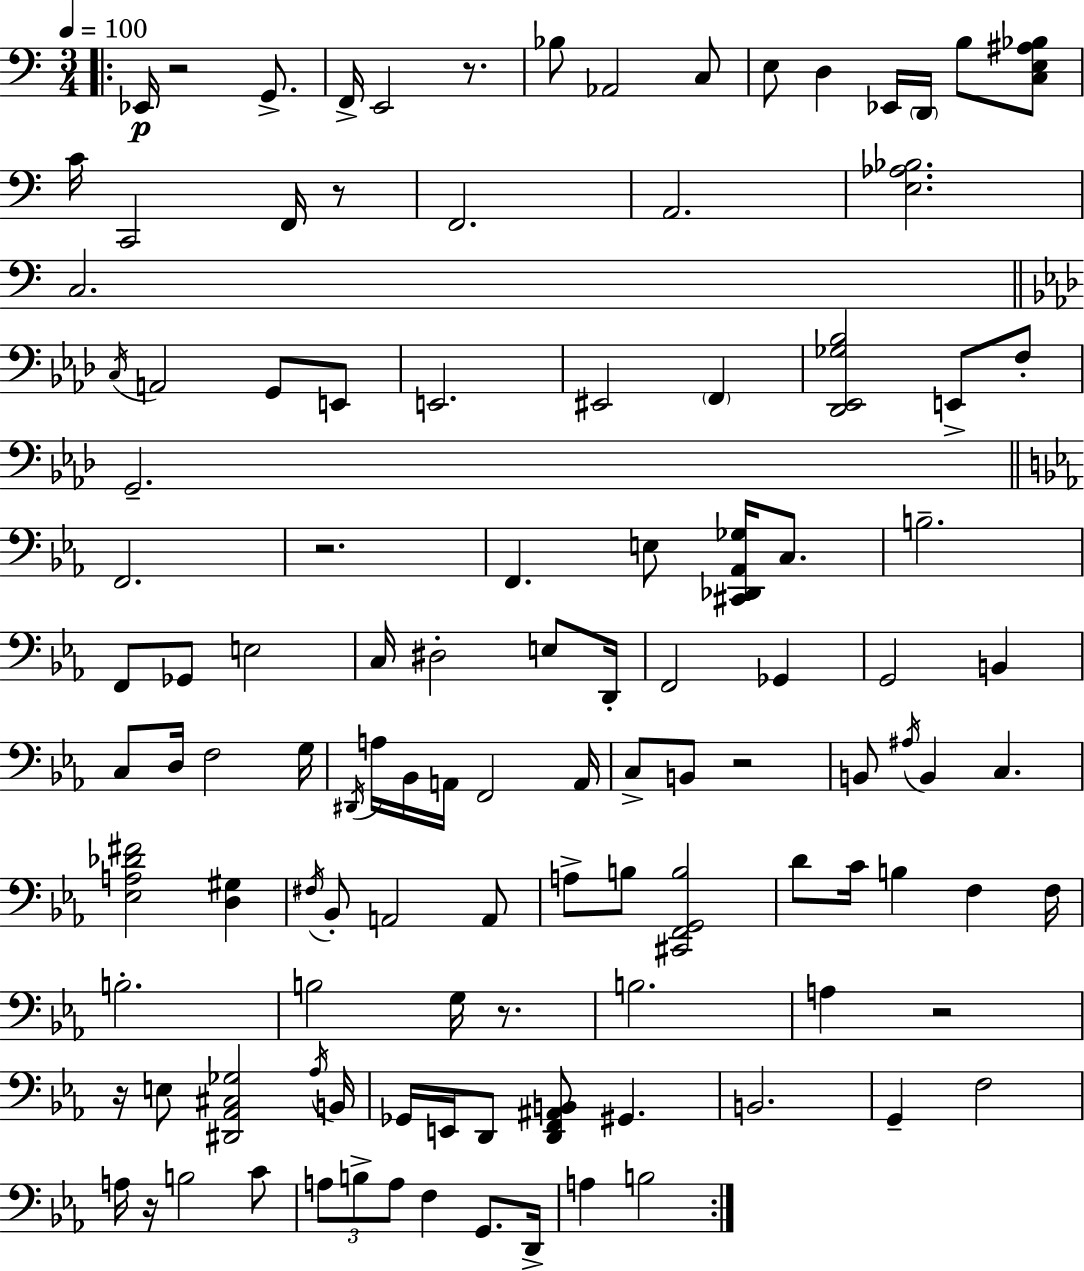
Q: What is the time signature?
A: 3/4